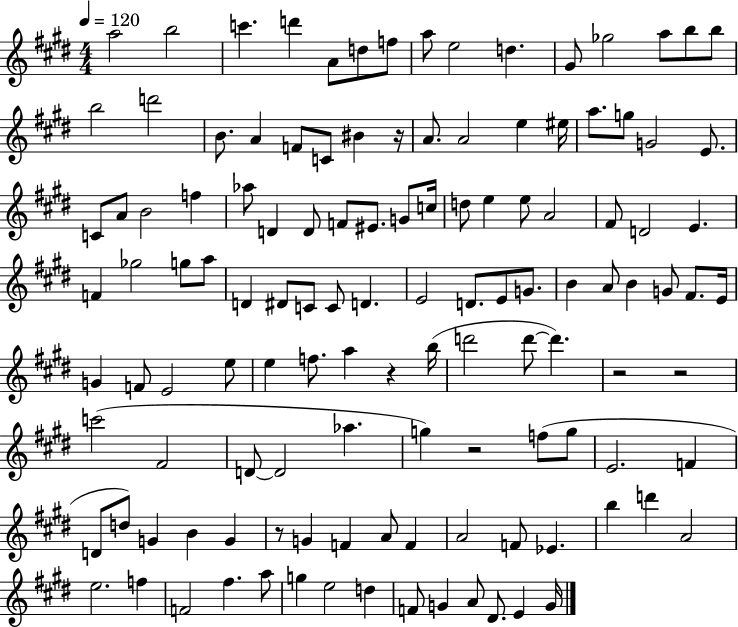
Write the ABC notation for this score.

X:1
T:
M:4/4
L:1/8
Q:1/4=120
K:E
a4 b4 | =c'3 =d'2 A =d =f | a e4 =d3 | G _g4 a b b |
b4 =d'4 | B3/2 A2 =F =C ^B2 z/2 | A3/2 A4 e2 ^e/2 | a3/2 =g =G4 E3/2 |
=C A B4 =f2 | _a =D2 =D =F ^E3/2 =G =c/2 | =d e2 e A4 | F =D4 E3 |
=F2 _g4 =g a | =D2 ^D =C =C =D3 | E4 =D3/2 E =G3/2 | B2 A B2 =G F3/2 E/2 |
=G2 =F E4 e | e2 =f3/2 a2 z2 (b/2 | =d'4 =d'- =d'3) | z4 z4 |
(=c'4 F4 | =D- =D4 _a3 | =g2) z4 (=f =g | E6 =F2 |
=D =d) =G2 B2 =G2 | z =G2 =F2 A =F2 | A4 =F _E3 | b2 =d'2 A4 |
e6 =f2 | =F4 ^f3 a | =g2 e4 =d2 | =F =G2 A D3/2 E2 =G/2 |]